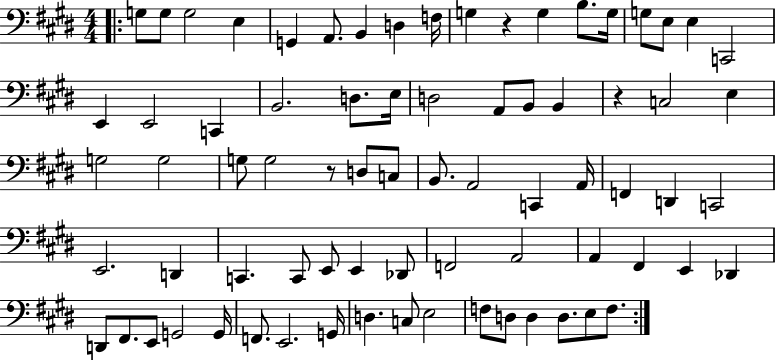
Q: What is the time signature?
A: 4/4